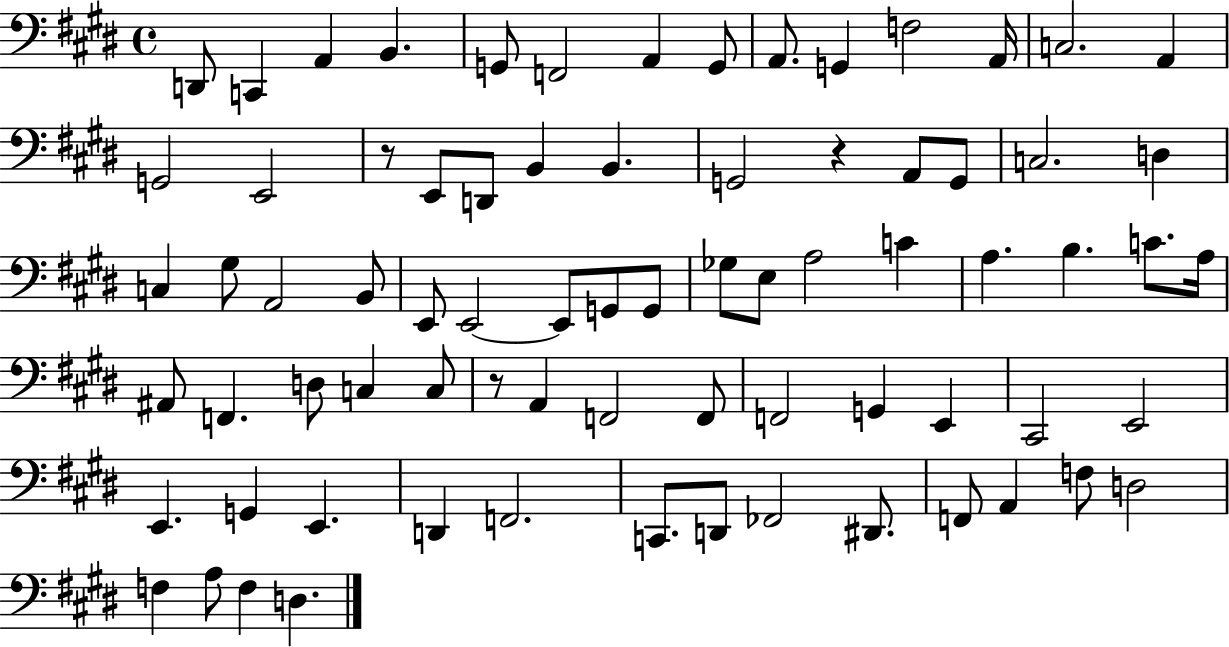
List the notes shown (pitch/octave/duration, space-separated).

D2/e C2/q A2/q B2/q. G2/e F2/h A2/q G2/e A2/e. G2/q F3/h A2/s C3/h. A2/q G2/h E2/h R/e E2/e D2/e B2/q B2/q. G2/h R/q A2/e G2/e C3/h. D3/q C3/q G#3/e A2/h B2/e E2/e E2/h E2/e G2/e G2/e Gb3/e E3/e A3/h C4/q A3/q. B3/q. C4/e. A3/s A#2/e F2/q. D3/e C3/q C3/e R/e A2/q F2/h F2/e F2/h G2/q E2/q C#2/h E2/h E2/q. G2/q E2/q. D2/q F2/h. C2/e. D2/e Fb2/h D#2/e. F2/e A2/q F3/e D3/h F3/q A3/e F3/q D3/q.